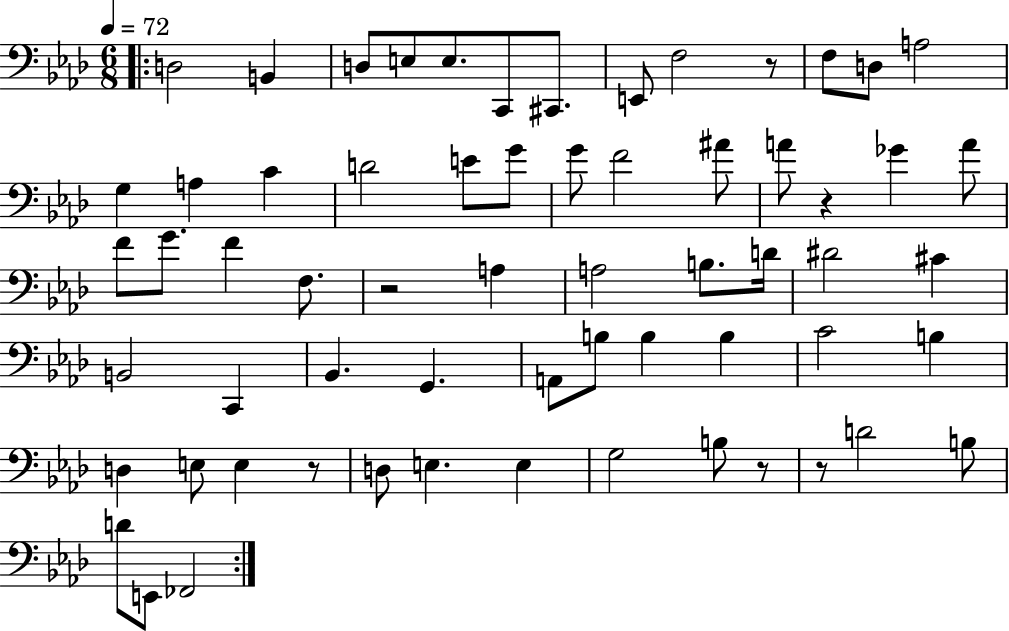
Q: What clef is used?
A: bass